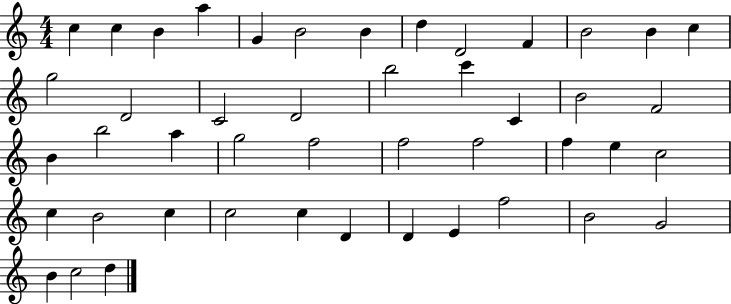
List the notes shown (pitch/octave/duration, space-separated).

C5/q C5/q B4/q A5/q G4/q B4/h B4/q D5/q D4/h F4/q B4/h B4/q C5/q G5/h D4/h C4/h D4/h B5/h C6/q C4/q B4/h F4/h B4/q B5/h A5/q G5/h F5/h F5/h F5/h F5/q E5/q C5/h C5/q B4/h C5/q C5/h C5/q D4/q D4/q E4/q F5/h B4/h G4/h B4/q C5/h D5/q